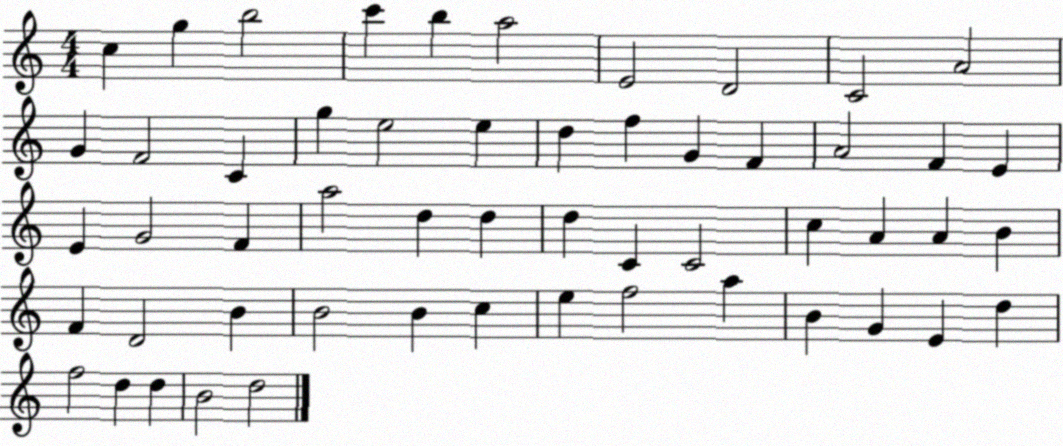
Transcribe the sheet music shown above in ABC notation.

X:1
T:
M:4/4
L:1/8
K:C
c2 g2 b4 | c'2 b2 a4 | E4 D4 | C4 A4 |
G2 F4 C2 | g2 e4 e2 | d2 f2 G2 F2 | A4 F2 E2 |
E2 G4 F2 | a4 d2 d2 | d2 C2 C4 | c2 A2 A2 B2 |
F2 D4 B2 | B4 B2 c2 | e2 f4 a2 | B2 G2 E2 d2 |
f4 d2 d2 | B4 d4 |]